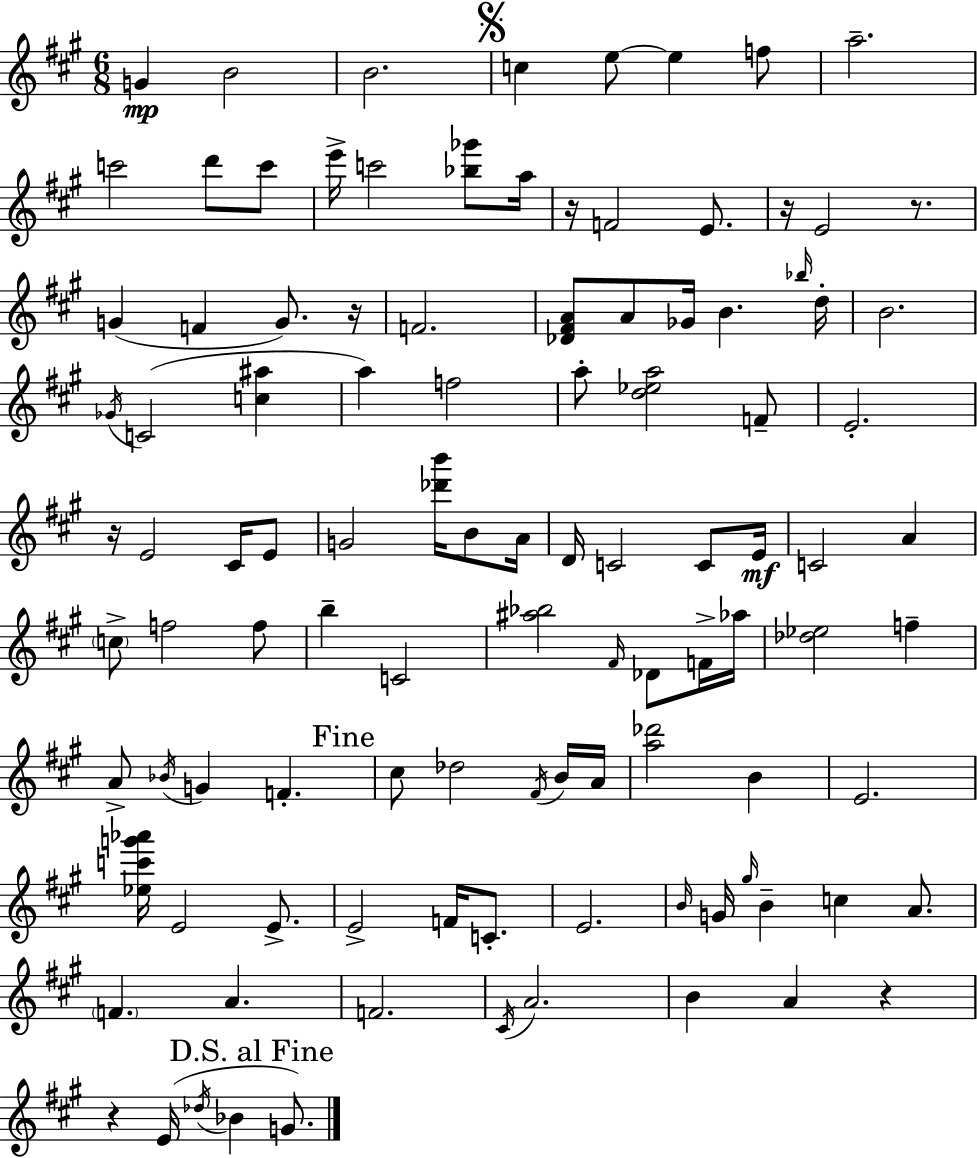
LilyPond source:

{
  \clef treble
  \numericTimeSignature
  \time 6/8
  \key a \major
  g'4\mp b'2 | b'2. | \mark \markup { \musicglyph "scripts.segno" } c''4 e''8~ e''4 f''8 | a''2.-- | \break c'''2 d'''8 c'''8 | e'''16-> c'''2 <bes'' ges'''>8 a''16 | r16 f'2 e'8. | r16 e'2 r8. | \break g'4( f'4 g'8.) r16 | f'2. | <des' fis' a'>8 a'8 ges'16 b'4. \grace { bes''16 } d''16-. | b'2. | \break \acciaccatura { ges'16 }( c'2 <c'' ais''>4 | a''4) f''2 | a''8-. <d'' ees'' a''>2 f'8-- | e'2.-. | \break r16 e'2 cis'16 e'8 | g'2 <des''' b'''>16 b'8 a'16 | d'16 c'2 c'8 e'16\mf | c'2 a'4 | \break \parenthesize c''8-> f''2 f''8 | b''4-- c'2 | <ais'' bes''>2 \grace { fis'16 } des'8 f'16-> aes''16 | <des'' ees''>2 f''4-- | \break a'8-> \acciaccatura { bes'16 } g'4 f'4.-. | \once \override Score.RehearsalMark.break-visibility = #begin-of-line-invisible \once \override Score.RehearsalMark.self-alignment-X = #RIGHT \mark "Fine" cis''8 des''2 \acciaccatura { fis'16 } b'16 a'16 | <a'' des'''>2 b'4 | e'2. | \break <ees'' c''' g''' aes'''>16 e'2 e'8.-> | e'2-> f'16 c'8.-. | e'2. | \grace { b'16 } g'16 \grace { gis''16 } b'4-- c''4 a'8. | \break \parenthesize f'4. a'4. | f'2. | \acciaccatura { cis'16 } a'2. | b'4 a'4 r4 | \break r4 e'16( \acciaccatura { des''16 } bes'4 g'8.) | \once \override Score.RehearsalMark.break-visibility = #begin-of-line-invisible \once \override Score.RehearsalMark.self-alignment-X = #RIGHT \mark "D.S. al Fine" \bar "|."
}